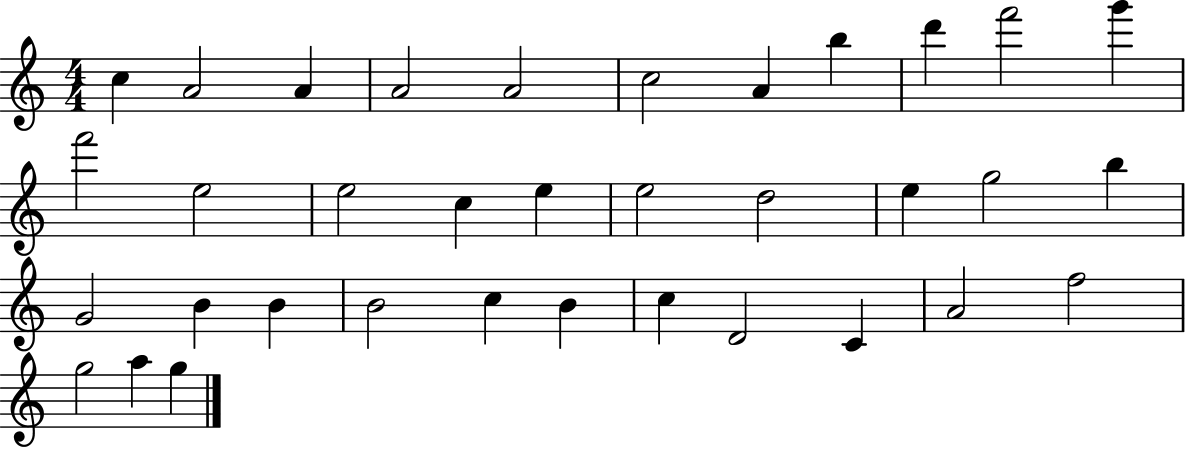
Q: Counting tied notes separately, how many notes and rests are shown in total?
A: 35